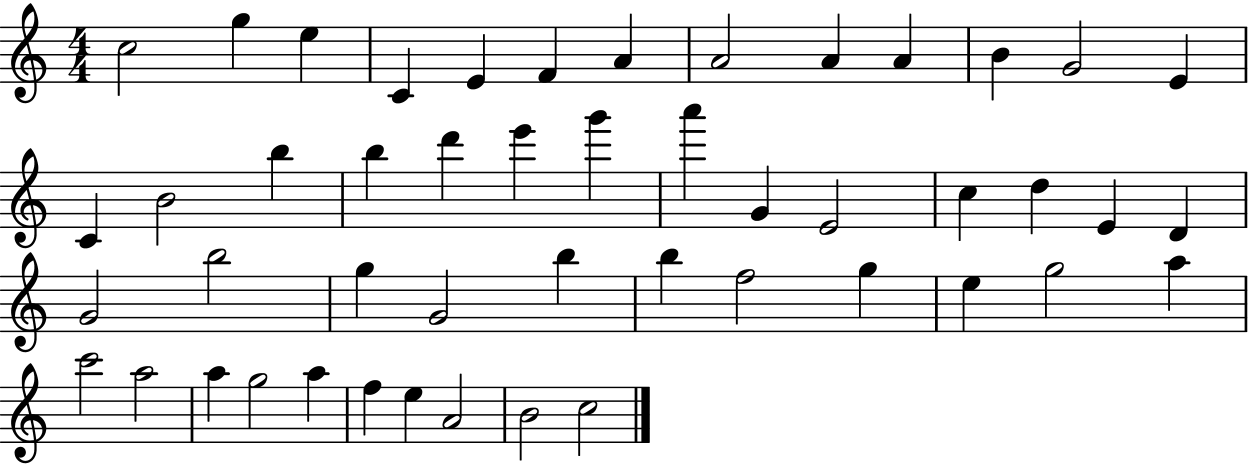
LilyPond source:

{
  \clef treble
  \numericTimeSignature
  \time 4/4
  \key c \major
  c''2 g''4 e''4 | c'4 e'4 f'4 a'4 | a'2 a'4 a'4 | b'4 g'2 e'4 | \break c'4 b'2 b''4 | b''4 d'''4 e'''4 g'''4 | a'''4 g'4 e'2 | c''4 d''4 e'4 d'4 | \break g'2 b''2 | g''4 g'2 b''4 | b''4 f''2 g''4 | e''4 g''2 a''4 | \break c'''2 a''2 | a''4 g''2 a''4 | f''4 e''4 a'2 | b'2 c''2 | \break \bar "|."
}